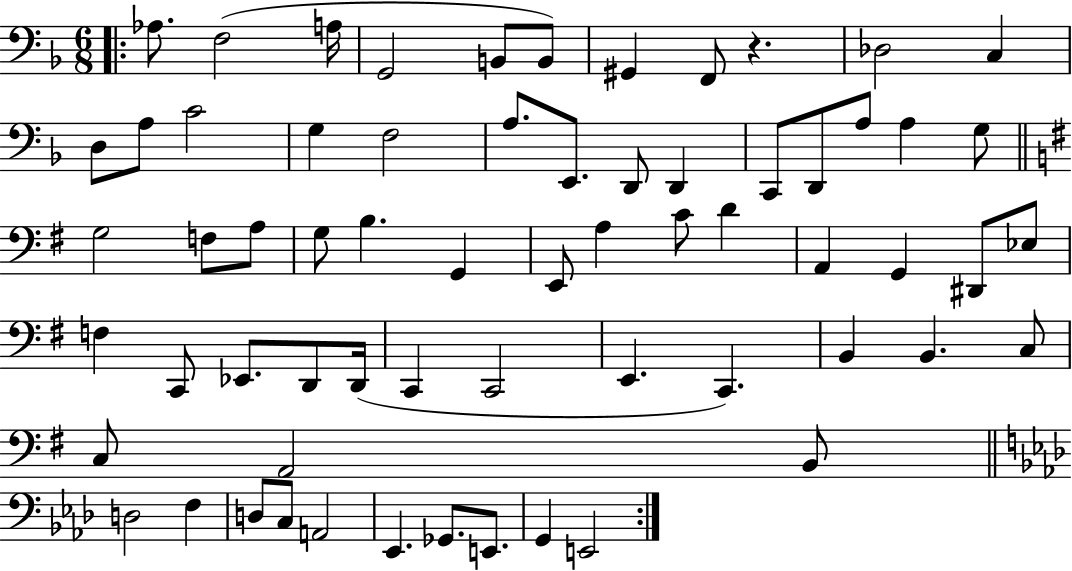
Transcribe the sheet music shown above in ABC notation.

X:1
T:
M:6/8
L:1/8
K:F clef=bass
|: _A,3/2 (F,4 =A,/2 | G,,4 =B,, =B,,) | ^G,,2 F,, z3 | _D,4 C,2 |
D, A, C4 | G,2 F,4 | A,3/2 E,,3/2 D,, D,,2 | C,, D,, A, A,2 G, ||
K:G clef=bass
G,4 =F, A, | G, B,3 G,,2 | E,, A,2 C D2 | A,,2 G,,2 ^D,, _E, |
=F,2 C,, _E,,3/2 D,, (D,,/2 | C,,2 C,,4 | E,,3 C,,3) | B,,2 B,,3 C, |
C, A,,4 B,, ||
K:Ab clef=bass
=D,4 F,2 | =D, C, =A,,4 | E,,3 _G,,3/2 =E,,3/2 | G,,2 =E,,4 :|